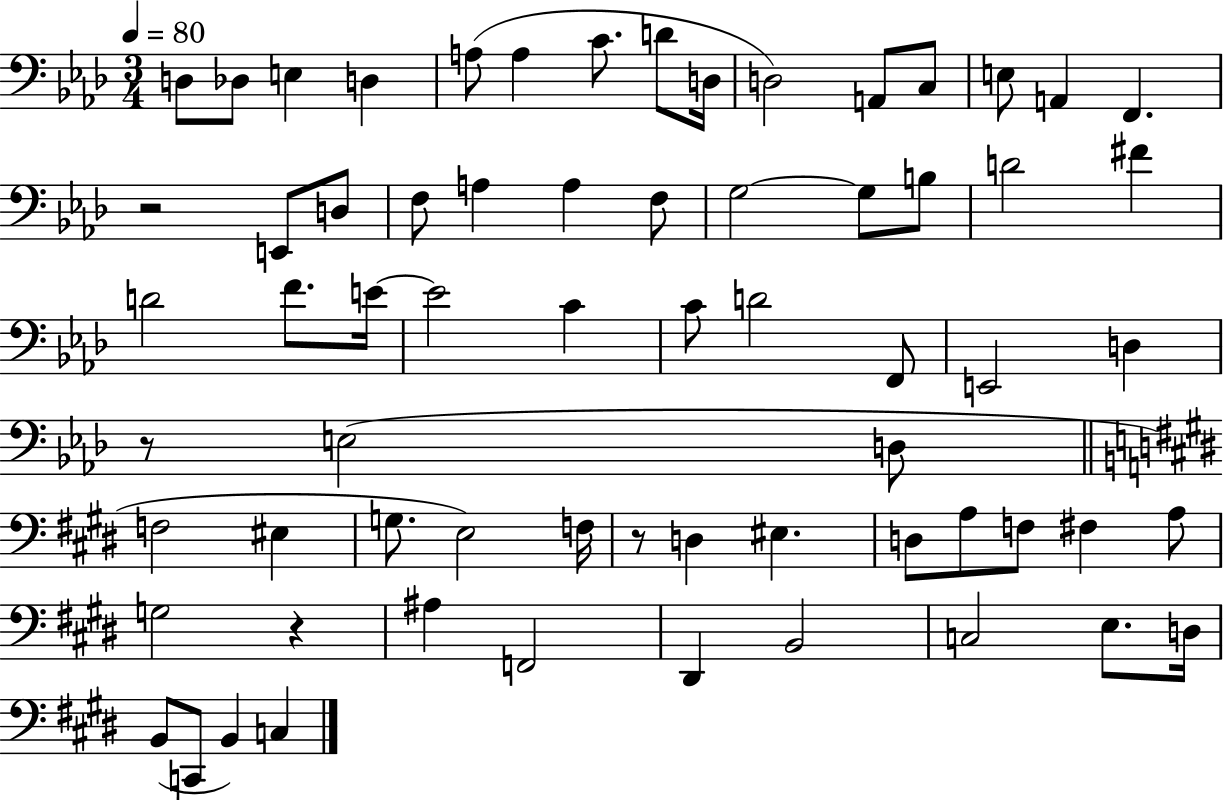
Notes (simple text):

D3/e Db3/e E3/q D3/q A3/e A3/q C4/e. D4/e D3/s D3/h A2/e C3/e E3/e A2/q F2/q. R/h E2/e D3/e F3/e A3/q A3/q F3/e G3/h G3/e B3/e D4/h F#4/q D4/h F4/e. E4/s E4/h C4/q C4/e D4/h F2/e E2/h D3/q R/e E3/h D3/e F3/h E#3/q G3/e. E3/h F3/s R/e D3/q E#3/q. D3/e A3/e F3/e F#3/q A3/e G3/h R/q A#3/q F2/h D#2/q B2/h C3/h E3/e. D3/s B2/e C2/e B2/q C3/q